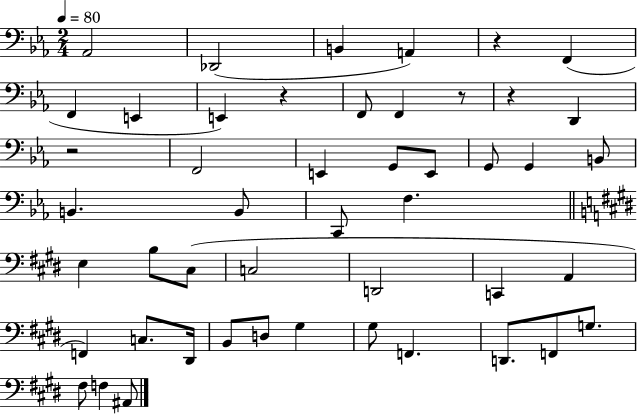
{
  \clef bass
  \numericTimeSignature
  \time 2/4
  \key ees \major
  \tempo 4 = 80
  aes,2 | des,2( | b,4 a,4) | r4 f,4( | \break f,4 e,4 | e,4) r4 | f,8 f,4 r8 | r4 d,4 | \break r2 | f,2 | e,4 g,8 e,8 | g,8 g,4 b,8 | \break b,4. b,8 | c,8 f4. | \bar "||" \break \key e \major e4 b8 cis8( | c2 | d,2 | c,4 a,4 | \break f,4) c8. dis,16 | b,8 d8 gis4 | gis8 f,4. | d,8. f,8 g8. | \break fis8 f4 ais,8 | \bar "|."
}